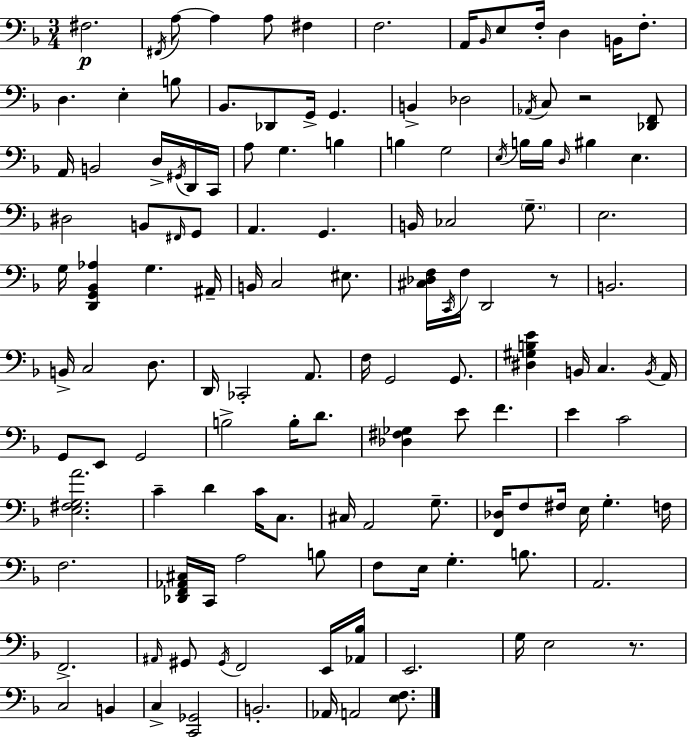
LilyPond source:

{
  \clef bass
  \numericTimeSignature
  \time 3/4
  \key d \minor
  fis2.\p | \acciaccatura { fis,16 } a8~ a4 a8 fis4 | f2. | a,16 \grace { bes,16 } e8 f16-. d4 b,16 f8.-. | \break d4. e4-. b8 | bes,8. des,8 g,16-> g,4. | b,4-> des2 | \acciaccatura { aes,16 } c8 r2 <des, f,>8 | \break a,16 b,2 d16-> \acciaccatura { gis,16 } d,16 c,16 | a8 g4. b4 | b4 g2 | \acciaccatura { e16 } b16 b16 \grace { d16 } bis4 e4. | \break dis2 b,8 \grace { fis,16 } g,8 | a,4. g,4. | b,16 ces2 \parenthesize g8.-- | e2. | \break g16 <d, g, bes, aes>4 g4. ais,16-- | b,16 c2 eis8. | <cis des f>16 \acciaccatura { c,16 } f16 d,2 r8 | b,2. | \break b,16-> c2 d8. | d,16 ces,2-. a,8. | f16 g,2 g,8. | <dis gis b e'>4 b,16 c4. \acciaccatura { b,16 } a,16 | \break g,8 e,8 g,2 | b2-> b16-. d'8. | <des fis ges>4 e'8 f'4. | e'4 c'2 | \break <e fis g a'>2. | c'4-- d'4 c'16 c8. | cis16 a,2 g8.-- | <f, des>16 f8 fis16 e16 g4.-. f16 | \break f2. | <des, f, aes, cis>16 c,16 a2 b8 | f8 e16 g4.-. b8. | a,2. | \break f,2.-> | \grace { ais,16 } gis,8 \acciaccatura { gis,16 } f,2 e,16 <aes, bes>16 | e,2. | g16 e2 r8. | \break c2 b,4 | c4-> <c, ges,>2 | b,2.-. | aes,16 a,2 <e f>8. | \break \bar "|."
}